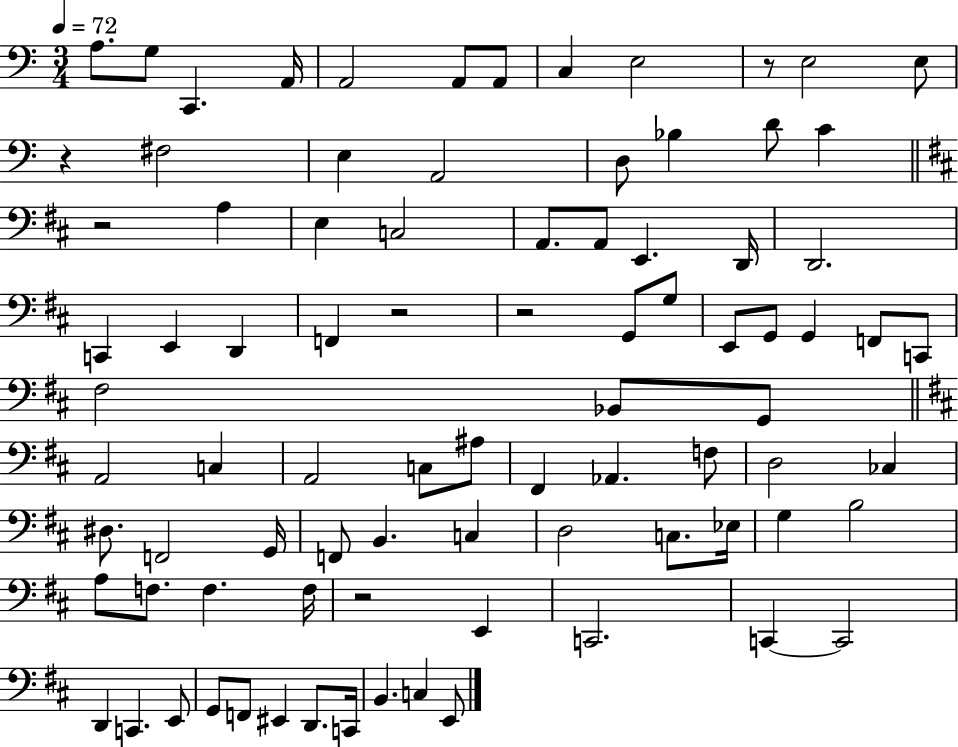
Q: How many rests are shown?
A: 6